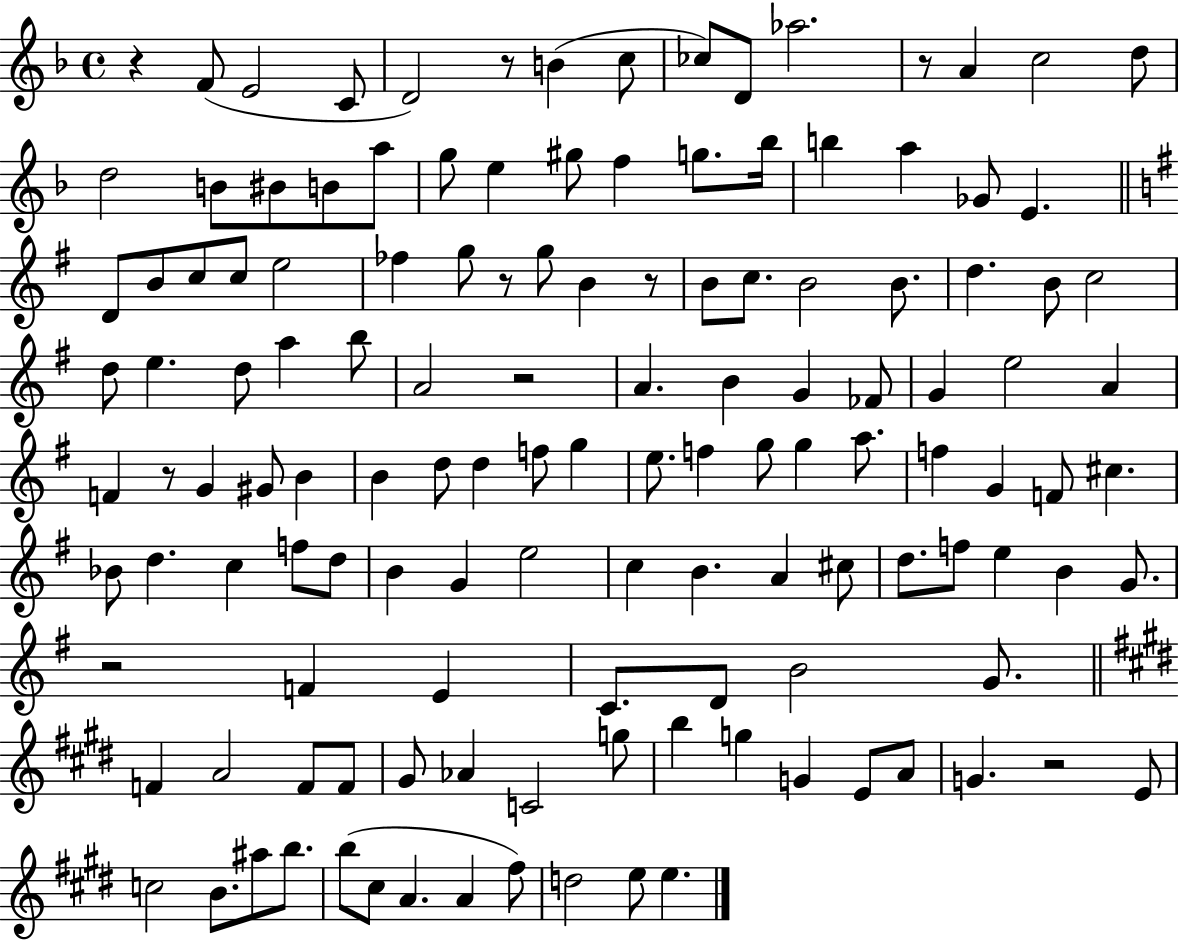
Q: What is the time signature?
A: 4/4